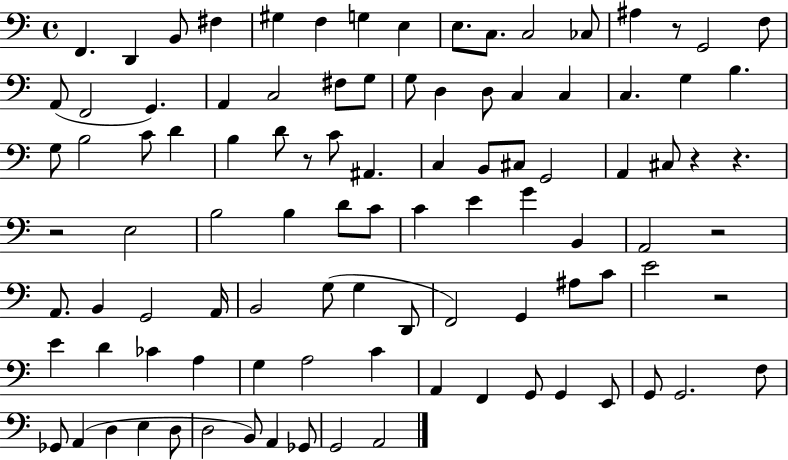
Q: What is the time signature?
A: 4/4